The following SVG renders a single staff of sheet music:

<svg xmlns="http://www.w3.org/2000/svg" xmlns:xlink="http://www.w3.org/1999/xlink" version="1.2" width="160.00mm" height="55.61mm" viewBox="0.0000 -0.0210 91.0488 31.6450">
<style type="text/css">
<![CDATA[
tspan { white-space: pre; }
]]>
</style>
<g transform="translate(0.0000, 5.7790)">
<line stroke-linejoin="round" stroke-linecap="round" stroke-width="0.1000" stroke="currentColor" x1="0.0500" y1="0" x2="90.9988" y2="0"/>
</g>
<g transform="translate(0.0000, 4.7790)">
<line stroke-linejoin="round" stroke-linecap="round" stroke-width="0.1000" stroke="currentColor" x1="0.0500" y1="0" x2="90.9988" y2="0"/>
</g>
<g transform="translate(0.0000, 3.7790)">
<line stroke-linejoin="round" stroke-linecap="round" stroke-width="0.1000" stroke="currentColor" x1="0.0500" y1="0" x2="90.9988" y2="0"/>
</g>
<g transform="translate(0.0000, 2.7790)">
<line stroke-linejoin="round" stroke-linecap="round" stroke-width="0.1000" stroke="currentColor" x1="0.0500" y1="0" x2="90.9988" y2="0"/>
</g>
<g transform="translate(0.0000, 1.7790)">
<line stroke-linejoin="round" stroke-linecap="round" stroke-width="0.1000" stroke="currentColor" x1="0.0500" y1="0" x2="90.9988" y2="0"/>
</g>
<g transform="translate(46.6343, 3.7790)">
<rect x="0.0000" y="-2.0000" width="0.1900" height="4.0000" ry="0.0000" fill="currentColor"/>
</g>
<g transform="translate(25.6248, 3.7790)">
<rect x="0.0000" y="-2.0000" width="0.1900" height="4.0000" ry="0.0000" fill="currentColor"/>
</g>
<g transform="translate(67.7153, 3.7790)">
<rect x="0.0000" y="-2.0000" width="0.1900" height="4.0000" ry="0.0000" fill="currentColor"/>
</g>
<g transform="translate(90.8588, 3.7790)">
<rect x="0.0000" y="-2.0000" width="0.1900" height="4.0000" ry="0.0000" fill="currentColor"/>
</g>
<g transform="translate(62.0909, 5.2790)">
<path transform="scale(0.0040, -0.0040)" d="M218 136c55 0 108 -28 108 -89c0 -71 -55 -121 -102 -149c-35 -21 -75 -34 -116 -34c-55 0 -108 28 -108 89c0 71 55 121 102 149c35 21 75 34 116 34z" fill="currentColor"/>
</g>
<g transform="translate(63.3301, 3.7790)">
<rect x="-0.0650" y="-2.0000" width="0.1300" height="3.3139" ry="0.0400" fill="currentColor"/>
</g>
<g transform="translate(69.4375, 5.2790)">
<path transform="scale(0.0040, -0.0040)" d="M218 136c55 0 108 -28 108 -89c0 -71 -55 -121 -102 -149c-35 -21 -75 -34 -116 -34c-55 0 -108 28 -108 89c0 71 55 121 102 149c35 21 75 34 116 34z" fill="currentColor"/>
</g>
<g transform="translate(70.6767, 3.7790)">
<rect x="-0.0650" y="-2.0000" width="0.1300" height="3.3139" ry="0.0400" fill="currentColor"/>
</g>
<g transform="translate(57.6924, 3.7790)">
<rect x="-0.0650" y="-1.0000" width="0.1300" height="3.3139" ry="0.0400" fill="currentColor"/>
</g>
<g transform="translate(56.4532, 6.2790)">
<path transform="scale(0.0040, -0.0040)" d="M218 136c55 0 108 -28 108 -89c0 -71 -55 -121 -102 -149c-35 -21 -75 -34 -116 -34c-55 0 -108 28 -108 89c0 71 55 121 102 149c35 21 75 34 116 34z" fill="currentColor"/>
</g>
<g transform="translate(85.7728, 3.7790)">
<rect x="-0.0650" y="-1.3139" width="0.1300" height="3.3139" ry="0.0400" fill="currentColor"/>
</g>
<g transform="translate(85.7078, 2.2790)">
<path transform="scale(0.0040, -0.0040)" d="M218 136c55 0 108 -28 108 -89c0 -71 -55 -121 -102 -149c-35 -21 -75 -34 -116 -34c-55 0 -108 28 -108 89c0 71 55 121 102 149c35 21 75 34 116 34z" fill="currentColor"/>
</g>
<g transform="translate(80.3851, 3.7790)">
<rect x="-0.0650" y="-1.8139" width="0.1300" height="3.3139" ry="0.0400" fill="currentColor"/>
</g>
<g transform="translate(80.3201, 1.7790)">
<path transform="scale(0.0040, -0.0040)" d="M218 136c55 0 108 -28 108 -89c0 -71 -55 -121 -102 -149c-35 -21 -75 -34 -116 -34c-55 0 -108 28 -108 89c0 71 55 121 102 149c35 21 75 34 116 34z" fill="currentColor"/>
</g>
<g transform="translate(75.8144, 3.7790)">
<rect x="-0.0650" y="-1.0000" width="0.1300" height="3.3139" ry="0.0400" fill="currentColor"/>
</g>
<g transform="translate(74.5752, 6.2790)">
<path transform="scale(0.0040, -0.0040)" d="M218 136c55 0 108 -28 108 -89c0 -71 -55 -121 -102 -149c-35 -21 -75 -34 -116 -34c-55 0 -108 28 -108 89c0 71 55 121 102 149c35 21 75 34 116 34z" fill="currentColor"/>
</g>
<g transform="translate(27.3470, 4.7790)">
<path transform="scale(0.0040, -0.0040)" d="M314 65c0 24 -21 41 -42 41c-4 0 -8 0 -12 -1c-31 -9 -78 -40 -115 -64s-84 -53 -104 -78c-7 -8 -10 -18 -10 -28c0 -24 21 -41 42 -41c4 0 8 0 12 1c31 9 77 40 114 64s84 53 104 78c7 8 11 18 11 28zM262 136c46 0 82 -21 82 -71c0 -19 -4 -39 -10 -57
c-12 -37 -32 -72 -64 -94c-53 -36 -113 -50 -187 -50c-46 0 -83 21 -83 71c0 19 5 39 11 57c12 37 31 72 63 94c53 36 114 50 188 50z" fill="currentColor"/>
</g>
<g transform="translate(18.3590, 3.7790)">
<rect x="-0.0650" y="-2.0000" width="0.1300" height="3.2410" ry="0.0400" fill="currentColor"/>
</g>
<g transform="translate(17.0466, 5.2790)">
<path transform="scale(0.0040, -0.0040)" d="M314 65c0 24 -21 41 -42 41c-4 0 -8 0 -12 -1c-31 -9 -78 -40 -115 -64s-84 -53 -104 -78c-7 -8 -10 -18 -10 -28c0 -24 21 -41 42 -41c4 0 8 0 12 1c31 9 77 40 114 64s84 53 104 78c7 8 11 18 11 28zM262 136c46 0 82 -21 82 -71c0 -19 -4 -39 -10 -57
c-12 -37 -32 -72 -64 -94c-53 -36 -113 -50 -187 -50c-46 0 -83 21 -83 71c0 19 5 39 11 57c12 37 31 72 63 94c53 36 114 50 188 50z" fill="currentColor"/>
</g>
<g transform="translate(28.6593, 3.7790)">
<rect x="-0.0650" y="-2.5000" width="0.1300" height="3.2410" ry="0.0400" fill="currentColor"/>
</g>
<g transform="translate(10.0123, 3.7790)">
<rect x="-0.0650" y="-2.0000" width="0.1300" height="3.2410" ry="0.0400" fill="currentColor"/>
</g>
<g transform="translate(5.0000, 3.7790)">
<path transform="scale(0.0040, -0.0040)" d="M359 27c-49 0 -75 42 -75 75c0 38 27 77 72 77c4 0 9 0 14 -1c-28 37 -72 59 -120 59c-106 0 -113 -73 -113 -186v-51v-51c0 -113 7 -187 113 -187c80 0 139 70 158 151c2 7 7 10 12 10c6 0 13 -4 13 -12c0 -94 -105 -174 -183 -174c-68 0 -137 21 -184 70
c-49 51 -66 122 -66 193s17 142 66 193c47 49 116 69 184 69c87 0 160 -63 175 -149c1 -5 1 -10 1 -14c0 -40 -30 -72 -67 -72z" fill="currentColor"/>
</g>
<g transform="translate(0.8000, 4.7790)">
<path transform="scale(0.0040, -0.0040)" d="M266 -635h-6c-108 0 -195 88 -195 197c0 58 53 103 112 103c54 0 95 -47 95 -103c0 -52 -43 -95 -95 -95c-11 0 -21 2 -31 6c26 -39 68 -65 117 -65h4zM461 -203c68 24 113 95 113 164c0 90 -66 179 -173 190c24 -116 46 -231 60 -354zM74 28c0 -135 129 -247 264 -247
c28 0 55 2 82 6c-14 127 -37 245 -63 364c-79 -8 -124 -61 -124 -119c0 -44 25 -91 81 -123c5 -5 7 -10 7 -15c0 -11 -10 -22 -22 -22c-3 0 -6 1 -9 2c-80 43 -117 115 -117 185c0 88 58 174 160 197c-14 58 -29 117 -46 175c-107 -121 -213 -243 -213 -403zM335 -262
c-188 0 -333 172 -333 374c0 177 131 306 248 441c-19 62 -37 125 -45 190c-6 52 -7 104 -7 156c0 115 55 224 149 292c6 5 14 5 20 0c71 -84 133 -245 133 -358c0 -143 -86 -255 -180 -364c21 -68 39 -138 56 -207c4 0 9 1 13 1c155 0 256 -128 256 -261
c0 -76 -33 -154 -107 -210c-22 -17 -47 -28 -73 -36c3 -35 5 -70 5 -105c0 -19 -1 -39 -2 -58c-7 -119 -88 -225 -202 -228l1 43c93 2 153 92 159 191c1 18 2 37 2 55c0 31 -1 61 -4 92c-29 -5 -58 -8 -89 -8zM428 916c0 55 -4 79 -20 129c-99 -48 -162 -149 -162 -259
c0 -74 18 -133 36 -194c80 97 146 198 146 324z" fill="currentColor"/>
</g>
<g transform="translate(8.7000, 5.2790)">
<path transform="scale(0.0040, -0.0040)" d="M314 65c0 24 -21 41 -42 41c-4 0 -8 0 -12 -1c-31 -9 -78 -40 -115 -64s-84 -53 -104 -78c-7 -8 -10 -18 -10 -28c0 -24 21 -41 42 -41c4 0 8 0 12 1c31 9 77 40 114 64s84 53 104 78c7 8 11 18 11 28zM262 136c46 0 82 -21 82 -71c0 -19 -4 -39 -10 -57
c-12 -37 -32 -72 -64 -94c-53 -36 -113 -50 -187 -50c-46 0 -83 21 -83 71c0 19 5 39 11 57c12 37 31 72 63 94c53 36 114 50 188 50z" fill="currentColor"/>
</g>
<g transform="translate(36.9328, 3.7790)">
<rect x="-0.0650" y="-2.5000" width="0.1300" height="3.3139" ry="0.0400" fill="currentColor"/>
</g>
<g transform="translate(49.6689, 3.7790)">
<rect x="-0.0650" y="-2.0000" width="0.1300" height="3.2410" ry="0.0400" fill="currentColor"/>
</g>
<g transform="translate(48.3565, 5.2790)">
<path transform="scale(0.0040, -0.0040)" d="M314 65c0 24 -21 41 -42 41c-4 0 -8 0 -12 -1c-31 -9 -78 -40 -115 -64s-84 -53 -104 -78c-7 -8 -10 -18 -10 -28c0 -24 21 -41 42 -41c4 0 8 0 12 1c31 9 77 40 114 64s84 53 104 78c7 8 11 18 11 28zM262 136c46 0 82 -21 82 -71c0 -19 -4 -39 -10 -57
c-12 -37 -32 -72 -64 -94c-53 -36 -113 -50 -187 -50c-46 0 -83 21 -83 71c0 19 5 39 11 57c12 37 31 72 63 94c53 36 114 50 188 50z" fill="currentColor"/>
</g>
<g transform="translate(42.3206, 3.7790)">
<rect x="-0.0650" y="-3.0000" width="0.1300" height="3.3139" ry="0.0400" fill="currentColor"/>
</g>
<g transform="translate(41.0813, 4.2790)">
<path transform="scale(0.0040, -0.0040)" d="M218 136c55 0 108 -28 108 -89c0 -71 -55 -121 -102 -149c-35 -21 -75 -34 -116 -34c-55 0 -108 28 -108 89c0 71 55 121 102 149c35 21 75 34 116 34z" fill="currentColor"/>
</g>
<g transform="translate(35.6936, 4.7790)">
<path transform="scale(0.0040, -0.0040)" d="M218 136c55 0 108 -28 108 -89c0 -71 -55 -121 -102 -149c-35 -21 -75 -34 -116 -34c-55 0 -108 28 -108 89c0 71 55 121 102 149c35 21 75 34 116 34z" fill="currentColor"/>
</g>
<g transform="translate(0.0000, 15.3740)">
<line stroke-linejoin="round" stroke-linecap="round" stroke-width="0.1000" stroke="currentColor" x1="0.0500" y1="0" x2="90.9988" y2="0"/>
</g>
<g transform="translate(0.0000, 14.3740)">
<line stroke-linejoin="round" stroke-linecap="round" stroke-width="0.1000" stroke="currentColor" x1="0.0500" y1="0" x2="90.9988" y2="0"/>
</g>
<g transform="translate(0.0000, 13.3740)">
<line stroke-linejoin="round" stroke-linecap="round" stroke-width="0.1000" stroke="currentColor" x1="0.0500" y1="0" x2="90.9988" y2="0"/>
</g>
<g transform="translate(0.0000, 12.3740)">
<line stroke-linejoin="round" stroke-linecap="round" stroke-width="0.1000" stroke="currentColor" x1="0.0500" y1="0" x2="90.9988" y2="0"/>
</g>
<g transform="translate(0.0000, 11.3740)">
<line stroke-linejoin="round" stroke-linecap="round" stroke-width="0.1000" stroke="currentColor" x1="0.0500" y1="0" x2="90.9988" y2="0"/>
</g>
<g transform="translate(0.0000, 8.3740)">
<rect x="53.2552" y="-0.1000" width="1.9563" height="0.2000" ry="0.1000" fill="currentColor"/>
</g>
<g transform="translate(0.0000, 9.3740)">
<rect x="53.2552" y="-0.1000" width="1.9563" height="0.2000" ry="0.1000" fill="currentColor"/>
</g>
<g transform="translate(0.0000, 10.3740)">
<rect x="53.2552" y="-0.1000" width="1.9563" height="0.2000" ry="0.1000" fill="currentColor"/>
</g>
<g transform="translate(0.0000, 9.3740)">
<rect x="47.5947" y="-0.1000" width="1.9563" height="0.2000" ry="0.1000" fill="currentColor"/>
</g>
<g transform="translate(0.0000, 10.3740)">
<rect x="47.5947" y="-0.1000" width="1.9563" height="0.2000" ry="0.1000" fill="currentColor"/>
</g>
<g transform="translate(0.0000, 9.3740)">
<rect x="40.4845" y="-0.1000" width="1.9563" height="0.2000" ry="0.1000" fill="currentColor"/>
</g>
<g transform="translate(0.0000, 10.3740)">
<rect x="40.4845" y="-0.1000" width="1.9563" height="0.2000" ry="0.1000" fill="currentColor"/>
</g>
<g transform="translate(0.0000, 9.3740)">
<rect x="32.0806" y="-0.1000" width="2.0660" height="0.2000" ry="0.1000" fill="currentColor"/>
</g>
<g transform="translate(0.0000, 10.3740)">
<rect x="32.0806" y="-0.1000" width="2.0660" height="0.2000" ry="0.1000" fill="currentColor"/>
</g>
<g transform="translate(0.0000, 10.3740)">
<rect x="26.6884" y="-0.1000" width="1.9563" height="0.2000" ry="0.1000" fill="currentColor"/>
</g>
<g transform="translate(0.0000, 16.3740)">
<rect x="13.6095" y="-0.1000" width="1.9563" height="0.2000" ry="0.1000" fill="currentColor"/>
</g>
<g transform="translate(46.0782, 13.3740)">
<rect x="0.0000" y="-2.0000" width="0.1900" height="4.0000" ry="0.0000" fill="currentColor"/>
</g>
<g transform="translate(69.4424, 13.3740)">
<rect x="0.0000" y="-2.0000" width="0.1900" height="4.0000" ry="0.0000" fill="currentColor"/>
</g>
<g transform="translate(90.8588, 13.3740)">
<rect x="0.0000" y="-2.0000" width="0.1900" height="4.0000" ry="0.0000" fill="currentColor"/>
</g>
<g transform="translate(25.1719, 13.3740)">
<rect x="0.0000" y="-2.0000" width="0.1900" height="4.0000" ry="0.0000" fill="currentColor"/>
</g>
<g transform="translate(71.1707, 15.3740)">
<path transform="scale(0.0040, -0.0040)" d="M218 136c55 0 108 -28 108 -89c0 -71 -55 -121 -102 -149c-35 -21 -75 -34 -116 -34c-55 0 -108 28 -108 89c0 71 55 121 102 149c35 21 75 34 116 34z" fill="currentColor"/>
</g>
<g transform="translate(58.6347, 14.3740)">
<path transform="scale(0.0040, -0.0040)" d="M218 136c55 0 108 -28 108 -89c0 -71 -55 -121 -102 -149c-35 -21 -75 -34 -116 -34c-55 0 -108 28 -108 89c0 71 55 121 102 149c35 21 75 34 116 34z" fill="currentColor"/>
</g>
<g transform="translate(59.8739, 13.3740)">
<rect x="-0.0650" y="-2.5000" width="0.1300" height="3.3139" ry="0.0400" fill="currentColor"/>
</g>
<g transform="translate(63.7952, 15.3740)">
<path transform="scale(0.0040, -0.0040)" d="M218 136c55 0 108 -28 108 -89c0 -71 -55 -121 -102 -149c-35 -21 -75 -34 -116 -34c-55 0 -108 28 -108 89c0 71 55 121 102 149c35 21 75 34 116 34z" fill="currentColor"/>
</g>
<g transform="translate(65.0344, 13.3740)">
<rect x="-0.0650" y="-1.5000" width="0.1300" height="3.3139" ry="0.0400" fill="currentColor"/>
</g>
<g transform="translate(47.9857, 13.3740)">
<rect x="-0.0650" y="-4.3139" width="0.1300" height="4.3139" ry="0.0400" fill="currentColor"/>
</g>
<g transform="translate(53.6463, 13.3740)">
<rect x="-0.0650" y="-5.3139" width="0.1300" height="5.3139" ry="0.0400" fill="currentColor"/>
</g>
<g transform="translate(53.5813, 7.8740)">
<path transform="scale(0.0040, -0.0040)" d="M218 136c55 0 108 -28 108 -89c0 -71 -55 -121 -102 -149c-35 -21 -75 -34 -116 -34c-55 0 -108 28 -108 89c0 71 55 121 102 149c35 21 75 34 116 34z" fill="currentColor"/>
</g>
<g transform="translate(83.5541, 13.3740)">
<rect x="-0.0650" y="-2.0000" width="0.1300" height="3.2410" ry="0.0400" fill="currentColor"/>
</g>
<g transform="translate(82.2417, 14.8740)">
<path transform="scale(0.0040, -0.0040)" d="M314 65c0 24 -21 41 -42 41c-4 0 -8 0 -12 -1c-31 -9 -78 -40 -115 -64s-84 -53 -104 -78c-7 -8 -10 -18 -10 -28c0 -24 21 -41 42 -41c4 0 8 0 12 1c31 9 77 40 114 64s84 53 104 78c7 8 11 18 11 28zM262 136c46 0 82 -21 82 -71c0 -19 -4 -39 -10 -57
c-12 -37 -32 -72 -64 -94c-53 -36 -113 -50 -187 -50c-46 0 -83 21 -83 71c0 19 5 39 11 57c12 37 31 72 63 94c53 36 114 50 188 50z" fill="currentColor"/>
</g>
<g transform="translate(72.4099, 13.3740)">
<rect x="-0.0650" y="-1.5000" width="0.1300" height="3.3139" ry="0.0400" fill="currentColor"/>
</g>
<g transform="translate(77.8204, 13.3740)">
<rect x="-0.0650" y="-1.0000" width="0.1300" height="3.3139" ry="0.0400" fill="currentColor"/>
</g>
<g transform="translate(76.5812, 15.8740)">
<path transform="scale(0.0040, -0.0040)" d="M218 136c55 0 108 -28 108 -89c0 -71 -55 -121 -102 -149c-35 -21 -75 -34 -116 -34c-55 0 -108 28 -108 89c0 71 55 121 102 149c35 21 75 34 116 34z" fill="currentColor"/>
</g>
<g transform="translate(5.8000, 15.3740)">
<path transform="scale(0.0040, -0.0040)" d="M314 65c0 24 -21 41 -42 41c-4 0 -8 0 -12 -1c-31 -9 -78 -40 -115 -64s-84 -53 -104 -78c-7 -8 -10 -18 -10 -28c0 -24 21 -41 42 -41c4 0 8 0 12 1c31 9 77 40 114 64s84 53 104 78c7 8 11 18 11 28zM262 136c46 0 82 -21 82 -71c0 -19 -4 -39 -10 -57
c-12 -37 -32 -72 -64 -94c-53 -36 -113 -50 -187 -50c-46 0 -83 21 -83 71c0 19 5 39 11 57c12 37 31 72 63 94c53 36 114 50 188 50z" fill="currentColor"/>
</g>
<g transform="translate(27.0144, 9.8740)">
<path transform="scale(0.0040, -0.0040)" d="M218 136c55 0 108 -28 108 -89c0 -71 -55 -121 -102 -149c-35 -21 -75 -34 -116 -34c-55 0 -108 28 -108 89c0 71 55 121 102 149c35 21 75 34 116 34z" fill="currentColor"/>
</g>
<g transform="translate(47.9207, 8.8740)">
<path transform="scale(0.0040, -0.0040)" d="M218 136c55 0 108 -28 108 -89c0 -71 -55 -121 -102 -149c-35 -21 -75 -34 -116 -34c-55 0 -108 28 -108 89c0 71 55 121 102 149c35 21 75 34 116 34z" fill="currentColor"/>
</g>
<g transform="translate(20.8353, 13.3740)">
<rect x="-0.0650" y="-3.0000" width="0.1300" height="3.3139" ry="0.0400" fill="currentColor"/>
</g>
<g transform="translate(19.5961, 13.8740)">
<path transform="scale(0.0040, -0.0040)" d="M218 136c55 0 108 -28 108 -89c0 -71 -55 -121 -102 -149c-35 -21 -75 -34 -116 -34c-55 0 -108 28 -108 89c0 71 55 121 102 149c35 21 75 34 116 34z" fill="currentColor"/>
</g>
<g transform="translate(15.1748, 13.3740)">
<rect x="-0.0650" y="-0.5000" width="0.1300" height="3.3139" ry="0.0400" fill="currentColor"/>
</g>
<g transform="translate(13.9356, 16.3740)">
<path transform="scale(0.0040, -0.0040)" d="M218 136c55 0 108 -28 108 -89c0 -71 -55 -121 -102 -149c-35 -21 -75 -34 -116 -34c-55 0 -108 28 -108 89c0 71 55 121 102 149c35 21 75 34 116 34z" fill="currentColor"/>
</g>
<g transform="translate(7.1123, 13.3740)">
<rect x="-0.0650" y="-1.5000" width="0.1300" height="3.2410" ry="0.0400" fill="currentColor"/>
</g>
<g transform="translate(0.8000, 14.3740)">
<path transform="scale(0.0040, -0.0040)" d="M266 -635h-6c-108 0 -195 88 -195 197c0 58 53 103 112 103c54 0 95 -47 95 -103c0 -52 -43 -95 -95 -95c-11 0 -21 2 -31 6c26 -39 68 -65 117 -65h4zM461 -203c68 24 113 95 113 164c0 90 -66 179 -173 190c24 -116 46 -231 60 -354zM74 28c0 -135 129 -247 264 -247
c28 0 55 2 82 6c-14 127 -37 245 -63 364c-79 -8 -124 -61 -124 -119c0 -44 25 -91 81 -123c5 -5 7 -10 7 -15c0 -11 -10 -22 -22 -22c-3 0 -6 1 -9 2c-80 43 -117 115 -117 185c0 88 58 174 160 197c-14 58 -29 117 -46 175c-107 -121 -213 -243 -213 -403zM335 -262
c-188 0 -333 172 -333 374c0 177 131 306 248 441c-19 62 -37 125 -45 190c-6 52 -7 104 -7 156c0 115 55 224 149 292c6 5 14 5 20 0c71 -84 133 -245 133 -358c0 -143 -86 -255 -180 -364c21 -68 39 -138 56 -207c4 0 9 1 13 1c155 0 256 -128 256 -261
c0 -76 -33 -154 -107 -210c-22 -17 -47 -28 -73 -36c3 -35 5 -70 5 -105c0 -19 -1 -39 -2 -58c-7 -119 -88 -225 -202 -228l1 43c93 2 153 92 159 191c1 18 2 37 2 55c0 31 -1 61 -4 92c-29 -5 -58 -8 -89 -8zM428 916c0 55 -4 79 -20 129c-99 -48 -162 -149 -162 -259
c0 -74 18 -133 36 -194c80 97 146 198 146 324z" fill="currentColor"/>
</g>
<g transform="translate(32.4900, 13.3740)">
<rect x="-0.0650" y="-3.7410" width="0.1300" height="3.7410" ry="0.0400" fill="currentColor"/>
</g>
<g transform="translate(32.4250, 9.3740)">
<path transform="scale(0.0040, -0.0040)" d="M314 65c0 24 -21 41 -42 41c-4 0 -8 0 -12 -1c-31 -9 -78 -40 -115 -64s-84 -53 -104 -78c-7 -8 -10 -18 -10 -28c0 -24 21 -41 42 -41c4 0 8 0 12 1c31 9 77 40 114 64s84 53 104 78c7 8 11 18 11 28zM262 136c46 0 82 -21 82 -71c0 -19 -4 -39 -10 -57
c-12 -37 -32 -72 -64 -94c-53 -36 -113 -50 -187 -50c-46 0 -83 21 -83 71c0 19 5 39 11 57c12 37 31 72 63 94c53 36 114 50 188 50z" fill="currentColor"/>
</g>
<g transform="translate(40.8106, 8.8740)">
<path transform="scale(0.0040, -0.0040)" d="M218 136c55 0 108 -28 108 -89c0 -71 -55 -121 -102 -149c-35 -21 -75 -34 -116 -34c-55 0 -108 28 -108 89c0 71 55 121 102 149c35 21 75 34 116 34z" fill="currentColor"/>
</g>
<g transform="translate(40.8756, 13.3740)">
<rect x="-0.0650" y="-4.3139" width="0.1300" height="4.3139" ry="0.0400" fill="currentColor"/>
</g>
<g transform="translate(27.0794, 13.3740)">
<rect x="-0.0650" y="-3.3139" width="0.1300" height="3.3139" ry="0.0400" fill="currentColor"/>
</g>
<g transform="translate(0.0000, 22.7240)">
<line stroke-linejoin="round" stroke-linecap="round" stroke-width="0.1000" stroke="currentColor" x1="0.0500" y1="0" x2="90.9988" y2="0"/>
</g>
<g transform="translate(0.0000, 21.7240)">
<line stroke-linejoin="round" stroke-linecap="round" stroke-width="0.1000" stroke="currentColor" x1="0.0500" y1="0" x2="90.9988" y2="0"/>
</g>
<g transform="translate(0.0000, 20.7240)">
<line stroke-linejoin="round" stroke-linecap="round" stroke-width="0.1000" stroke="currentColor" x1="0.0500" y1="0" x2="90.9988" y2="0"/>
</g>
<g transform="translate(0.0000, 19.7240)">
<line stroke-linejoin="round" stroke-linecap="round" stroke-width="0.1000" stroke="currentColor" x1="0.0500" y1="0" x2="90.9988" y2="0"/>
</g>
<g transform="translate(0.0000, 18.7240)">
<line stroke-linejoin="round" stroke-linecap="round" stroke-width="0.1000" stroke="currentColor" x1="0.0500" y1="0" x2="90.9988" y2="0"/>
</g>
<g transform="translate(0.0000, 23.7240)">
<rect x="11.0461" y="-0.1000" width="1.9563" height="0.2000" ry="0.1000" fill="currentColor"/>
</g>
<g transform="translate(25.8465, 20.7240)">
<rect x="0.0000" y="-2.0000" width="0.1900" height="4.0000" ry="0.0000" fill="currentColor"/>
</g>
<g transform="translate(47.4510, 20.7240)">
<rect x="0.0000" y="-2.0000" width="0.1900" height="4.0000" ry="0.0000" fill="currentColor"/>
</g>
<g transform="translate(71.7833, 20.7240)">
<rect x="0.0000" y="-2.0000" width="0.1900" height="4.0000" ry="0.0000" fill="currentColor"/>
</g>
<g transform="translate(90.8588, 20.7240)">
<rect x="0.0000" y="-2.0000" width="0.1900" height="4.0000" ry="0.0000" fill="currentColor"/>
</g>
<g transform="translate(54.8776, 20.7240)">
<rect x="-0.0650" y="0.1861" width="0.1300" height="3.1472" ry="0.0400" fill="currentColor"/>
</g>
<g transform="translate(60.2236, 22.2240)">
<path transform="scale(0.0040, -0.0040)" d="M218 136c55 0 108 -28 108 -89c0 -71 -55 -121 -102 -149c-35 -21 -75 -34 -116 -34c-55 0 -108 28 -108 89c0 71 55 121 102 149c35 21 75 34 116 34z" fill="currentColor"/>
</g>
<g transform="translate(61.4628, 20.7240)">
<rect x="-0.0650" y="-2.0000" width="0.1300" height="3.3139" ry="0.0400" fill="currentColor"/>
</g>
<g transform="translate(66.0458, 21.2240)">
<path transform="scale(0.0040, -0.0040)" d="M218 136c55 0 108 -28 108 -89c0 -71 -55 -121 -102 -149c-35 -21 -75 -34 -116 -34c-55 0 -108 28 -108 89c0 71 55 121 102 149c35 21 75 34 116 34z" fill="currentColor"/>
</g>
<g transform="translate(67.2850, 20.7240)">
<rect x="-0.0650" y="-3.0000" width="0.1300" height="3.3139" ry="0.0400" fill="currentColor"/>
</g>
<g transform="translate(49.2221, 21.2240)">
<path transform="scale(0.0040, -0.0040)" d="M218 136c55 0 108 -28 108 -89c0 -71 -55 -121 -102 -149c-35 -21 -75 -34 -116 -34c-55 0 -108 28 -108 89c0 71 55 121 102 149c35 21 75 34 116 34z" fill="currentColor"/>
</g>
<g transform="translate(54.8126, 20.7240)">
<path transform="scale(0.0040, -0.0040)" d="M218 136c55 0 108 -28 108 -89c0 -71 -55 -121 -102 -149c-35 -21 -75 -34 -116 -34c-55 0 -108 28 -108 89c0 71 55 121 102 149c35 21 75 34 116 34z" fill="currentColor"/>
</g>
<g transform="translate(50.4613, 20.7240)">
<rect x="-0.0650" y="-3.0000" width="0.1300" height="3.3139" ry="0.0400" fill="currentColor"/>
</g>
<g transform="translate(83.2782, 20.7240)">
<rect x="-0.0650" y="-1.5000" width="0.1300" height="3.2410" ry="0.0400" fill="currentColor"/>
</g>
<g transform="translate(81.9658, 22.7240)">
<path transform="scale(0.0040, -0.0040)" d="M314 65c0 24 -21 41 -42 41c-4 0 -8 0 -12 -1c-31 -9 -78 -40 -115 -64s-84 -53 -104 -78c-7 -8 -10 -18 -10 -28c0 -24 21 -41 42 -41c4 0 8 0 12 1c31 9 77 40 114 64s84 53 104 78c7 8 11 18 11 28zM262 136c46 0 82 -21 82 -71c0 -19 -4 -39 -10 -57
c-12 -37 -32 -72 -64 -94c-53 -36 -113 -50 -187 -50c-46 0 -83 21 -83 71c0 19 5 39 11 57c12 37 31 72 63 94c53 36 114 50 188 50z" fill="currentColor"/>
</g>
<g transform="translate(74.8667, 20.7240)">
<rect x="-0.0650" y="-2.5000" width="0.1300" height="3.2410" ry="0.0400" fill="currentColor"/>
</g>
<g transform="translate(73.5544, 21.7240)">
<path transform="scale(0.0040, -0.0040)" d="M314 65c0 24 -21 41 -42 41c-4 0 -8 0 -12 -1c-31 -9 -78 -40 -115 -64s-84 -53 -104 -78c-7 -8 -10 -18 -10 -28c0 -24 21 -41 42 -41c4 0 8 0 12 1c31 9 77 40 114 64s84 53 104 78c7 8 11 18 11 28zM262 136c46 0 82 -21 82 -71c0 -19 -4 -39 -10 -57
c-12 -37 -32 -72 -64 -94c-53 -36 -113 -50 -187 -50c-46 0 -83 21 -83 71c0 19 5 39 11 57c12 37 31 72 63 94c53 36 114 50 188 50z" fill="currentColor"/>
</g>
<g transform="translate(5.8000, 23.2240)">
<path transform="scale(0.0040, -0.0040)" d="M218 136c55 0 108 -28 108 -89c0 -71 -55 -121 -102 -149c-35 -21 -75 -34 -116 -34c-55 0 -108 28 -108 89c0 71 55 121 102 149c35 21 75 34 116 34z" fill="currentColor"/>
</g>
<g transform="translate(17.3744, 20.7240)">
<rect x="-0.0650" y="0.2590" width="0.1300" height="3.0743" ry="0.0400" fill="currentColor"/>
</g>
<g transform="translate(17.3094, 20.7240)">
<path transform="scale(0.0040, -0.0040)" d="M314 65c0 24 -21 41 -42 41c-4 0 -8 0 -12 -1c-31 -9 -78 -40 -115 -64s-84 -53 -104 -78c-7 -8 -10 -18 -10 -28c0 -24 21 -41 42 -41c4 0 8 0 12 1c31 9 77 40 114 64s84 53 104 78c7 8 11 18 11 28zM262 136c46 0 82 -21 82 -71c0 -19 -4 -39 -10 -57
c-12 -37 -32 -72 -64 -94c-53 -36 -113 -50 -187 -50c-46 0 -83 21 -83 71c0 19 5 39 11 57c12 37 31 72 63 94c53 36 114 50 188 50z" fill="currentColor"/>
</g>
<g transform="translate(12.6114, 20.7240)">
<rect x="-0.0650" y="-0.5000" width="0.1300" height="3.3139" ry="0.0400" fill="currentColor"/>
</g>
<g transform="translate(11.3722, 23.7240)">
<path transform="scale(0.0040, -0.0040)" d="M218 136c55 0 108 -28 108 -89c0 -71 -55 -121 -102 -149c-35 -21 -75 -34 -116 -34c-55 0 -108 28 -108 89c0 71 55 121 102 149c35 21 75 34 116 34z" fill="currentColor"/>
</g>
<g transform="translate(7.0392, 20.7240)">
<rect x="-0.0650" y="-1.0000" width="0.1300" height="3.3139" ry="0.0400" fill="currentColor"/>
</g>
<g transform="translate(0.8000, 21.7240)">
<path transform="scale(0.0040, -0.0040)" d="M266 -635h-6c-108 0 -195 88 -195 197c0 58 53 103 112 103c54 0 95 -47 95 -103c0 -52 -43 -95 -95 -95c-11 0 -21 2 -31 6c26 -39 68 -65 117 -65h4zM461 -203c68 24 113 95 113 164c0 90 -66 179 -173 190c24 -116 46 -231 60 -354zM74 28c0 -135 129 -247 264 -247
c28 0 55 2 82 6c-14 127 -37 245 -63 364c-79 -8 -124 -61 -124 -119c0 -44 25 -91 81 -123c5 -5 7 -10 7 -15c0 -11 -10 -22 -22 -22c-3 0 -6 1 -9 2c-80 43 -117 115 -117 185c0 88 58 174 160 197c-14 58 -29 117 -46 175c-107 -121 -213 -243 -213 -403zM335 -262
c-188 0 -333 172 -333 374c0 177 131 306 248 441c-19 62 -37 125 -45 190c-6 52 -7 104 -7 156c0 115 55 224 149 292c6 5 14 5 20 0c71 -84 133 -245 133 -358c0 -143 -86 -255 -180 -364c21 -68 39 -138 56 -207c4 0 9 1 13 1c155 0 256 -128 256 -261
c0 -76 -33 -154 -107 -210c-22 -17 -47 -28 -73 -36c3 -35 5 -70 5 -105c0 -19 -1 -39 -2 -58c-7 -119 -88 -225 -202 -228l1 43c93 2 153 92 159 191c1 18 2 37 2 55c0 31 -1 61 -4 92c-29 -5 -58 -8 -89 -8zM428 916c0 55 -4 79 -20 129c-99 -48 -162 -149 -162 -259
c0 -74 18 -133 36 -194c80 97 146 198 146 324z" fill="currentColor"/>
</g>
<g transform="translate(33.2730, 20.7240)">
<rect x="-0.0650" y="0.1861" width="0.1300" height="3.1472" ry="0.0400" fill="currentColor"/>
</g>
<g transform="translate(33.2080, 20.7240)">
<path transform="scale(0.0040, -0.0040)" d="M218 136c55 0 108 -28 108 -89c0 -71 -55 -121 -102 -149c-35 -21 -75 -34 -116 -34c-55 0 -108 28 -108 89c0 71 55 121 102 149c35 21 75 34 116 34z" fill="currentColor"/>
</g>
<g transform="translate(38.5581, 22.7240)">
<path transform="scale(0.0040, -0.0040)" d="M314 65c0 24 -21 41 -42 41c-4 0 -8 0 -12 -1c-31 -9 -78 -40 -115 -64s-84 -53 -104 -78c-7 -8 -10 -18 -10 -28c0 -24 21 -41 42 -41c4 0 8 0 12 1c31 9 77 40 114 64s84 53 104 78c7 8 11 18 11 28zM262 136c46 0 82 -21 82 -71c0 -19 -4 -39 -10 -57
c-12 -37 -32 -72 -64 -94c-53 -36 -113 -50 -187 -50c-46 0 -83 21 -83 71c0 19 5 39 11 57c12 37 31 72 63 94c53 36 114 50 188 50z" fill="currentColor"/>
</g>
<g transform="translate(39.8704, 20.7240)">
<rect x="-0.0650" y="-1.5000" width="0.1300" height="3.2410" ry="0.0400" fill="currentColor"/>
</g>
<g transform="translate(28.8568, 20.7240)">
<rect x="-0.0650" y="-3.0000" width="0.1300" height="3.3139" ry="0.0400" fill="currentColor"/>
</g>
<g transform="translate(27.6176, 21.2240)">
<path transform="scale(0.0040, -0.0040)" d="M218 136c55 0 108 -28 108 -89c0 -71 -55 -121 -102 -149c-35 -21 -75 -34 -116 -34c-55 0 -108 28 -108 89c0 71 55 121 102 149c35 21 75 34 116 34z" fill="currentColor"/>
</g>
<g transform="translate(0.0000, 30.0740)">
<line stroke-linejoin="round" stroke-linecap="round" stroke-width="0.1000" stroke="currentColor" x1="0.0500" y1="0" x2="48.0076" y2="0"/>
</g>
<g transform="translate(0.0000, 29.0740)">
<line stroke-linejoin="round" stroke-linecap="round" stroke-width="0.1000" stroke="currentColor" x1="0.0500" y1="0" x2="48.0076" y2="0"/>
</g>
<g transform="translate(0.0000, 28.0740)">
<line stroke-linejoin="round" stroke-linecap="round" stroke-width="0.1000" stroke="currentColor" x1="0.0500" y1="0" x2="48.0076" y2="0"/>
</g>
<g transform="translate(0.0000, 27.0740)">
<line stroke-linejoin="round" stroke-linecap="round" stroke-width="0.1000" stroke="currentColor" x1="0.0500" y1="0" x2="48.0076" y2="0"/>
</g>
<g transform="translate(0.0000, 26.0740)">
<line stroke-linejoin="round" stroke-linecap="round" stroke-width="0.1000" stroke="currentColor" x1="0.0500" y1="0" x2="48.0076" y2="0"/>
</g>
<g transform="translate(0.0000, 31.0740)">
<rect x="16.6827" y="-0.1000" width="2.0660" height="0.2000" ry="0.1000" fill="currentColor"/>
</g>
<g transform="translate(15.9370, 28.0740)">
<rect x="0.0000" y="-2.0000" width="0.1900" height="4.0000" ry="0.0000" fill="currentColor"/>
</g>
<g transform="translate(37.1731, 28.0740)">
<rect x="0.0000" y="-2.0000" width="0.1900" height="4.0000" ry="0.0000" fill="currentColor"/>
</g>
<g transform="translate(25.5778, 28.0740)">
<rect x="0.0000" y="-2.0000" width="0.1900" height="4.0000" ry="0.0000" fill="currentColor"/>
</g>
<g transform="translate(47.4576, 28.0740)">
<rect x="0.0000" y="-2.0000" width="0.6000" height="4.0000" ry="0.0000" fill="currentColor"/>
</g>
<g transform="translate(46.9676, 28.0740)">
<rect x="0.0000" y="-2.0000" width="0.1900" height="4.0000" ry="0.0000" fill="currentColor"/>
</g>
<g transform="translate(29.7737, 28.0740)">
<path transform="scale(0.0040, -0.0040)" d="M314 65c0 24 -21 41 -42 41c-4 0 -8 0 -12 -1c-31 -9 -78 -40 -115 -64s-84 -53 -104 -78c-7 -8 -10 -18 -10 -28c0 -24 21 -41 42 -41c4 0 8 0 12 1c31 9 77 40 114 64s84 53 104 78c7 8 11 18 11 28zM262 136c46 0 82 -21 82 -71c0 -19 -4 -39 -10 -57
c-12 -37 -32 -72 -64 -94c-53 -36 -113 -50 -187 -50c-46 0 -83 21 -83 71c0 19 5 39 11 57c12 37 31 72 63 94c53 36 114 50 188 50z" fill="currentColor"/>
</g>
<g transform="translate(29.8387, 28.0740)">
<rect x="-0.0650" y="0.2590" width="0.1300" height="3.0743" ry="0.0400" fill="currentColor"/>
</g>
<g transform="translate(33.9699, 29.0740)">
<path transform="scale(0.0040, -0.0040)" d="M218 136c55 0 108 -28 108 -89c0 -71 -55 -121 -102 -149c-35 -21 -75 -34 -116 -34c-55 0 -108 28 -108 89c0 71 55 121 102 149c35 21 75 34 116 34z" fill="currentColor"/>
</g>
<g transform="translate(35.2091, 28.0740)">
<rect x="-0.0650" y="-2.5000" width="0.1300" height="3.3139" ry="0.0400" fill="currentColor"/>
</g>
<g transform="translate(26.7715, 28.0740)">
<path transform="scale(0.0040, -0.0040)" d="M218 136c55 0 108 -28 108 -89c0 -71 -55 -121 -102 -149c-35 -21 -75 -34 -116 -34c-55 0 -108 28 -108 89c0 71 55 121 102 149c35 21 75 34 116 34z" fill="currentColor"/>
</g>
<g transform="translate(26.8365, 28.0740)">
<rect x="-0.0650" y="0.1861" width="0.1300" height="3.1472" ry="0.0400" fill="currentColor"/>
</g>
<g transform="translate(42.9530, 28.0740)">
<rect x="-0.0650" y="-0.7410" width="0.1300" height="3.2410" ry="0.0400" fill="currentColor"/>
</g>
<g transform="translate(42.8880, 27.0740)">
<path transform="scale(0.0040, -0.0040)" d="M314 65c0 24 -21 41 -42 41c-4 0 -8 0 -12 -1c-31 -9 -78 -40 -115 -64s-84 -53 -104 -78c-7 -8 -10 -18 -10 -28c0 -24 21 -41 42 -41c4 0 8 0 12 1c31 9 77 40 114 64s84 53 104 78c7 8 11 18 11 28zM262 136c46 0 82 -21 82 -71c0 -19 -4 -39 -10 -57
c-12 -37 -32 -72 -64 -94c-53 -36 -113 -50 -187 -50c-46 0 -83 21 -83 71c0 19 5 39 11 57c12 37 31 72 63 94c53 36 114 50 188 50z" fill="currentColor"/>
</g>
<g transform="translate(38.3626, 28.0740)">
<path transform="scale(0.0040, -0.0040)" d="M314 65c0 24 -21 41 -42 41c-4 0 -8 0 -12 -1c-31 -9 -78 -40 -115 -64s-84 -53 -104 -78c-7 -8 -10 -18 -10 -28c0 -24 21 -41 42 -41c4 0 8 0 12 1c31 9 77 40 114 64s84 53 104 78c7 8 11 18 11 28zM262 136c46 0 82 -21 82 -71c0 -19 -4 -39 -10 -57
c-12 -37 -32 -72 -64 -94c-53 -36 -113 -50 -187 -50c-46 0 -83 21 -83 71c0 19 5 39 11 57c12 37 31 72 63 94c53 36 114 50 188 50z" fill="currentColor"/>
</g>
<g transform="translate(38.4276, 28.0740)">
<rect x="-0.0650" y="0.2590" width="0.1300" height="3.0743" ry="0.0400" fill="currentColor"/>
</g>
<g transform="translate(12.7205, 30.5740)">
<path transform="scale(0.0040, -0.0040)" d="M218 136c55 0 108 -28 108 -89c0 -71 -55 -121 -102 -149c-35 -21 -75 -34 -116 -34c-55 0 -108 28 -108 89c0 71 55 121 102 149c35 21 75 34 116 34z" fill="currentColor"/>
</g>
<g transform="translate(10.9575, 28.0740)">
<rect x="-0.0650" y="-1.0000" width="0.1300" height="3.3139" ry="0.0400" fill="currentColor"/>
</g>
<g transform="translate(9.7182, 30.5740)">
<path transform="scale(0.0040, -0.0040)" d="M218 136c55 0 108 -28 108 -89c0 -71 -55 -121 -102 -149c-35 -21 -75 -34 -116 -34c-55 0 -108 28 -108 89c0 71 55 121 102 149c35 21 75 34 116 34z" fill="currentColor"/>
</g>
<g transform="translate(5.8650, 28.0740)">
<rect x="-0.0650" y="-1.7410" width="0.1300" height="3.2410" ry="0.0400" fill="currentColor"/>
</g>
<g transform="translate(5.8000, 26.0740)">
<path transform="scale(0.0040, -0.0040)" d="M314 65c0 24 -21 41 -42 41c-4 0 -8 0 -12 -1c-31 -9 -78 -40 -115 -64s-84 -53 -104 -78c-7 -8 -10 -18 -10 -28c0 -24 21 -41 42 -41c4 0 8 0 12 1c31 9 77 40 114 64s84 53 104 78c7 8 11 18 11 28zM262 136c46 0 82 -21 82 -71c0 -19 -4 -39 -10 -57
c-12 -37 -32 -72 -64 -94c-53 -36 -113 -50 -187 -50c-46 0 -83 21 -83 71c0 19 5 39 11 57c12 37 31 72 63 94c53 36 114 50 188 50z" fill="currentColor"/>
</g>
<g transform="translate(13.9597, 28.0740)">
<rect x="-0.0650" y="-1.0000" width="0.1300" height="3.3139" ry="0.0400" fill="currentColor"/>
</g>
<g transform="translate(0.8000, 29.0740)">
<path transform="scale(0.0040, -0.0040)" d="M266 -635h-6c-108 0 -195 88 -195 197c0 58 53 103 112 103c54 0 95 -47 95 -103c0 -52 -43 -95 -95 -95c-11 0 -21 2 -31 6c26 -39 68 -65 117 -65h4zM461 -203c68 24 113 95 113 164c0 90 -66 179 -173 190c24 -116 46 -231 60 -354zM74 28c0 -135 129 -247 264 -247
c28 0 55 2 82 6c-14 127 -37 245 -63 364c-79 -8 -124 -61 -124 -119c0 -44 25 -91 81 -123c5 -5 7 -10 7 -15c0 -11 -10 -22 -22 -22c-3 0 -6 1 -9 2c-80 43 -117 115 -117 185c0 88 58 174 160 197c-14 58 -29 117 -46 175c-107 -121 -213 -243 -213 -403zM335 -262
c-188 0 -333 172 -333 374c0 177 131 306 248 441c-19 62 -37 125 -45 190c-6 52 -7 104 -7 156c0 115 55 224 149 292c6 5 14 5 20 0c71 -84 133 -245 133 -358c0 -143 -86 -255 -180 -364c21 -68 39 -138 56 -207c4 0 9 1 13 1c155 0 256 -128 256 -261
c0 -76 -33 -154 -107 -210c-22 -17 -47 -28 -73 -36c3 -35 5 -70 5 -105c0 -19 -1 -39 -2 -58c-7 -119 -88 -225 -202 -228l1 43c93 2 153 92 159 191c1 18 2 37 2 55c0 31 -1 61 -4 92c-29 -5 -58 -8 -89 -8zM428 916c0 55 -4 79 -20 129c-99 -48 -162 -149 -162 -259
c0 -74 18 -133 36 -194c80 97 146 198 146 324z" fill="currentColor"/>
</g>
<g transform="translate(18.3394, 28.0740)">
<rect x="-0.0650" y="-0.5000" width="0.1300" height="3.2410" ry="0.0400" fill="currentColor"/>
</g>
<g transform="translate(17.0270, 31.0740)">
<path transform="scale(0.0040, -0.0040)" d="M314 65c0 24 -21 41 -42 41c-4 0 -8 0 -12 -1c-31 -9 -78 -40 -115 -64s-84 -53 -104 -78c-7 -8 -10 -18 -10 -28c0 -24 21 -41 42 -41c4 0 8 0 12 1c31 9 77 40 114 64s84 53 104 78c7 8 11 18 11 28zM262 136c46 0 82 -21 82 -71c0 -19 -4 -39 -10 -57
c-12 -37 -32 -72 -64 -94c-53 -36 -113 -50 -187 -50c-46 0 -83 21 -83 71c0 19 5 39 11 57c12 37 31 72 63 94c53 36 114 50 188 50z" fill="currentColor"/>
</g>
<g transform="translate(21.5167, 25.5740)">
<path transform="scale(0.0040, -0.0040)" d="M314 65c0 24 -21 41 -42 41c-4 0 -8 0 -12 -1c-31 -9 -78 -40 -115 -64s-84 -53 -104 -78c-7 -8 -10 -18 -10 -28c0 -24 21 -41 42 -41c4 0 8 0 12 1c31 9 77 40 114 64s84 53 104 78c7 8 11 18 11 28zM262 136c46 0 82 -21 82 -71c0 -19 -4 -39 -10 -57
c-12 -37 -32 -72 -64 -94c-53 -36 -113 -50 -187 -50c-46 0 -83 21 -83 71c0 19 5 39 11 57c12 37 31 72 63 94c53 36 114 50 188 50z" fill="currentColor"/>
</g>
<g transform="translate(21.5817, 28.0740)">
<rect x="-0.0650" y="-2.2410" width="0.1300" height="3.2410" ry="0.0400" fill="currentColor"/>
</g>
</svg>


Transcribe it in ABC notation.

X:1
T:
M:C
L:1/8
K:C
F4 F4 | G4 G2 A2 | F4 D2 F2 | F2 D2 f2 e2 |
E4 C2 A2 | b2 c'4 d'2 | d'2 f'2 G2 E2 | E2 D2 F4 |
D2 C2 B4 | A2 B2 E4 | A2 B2 F2 A2 | G4 E4 |
f4 D2 D2 | C4 g4 | B2 B4 G2 | B4 d4 |]